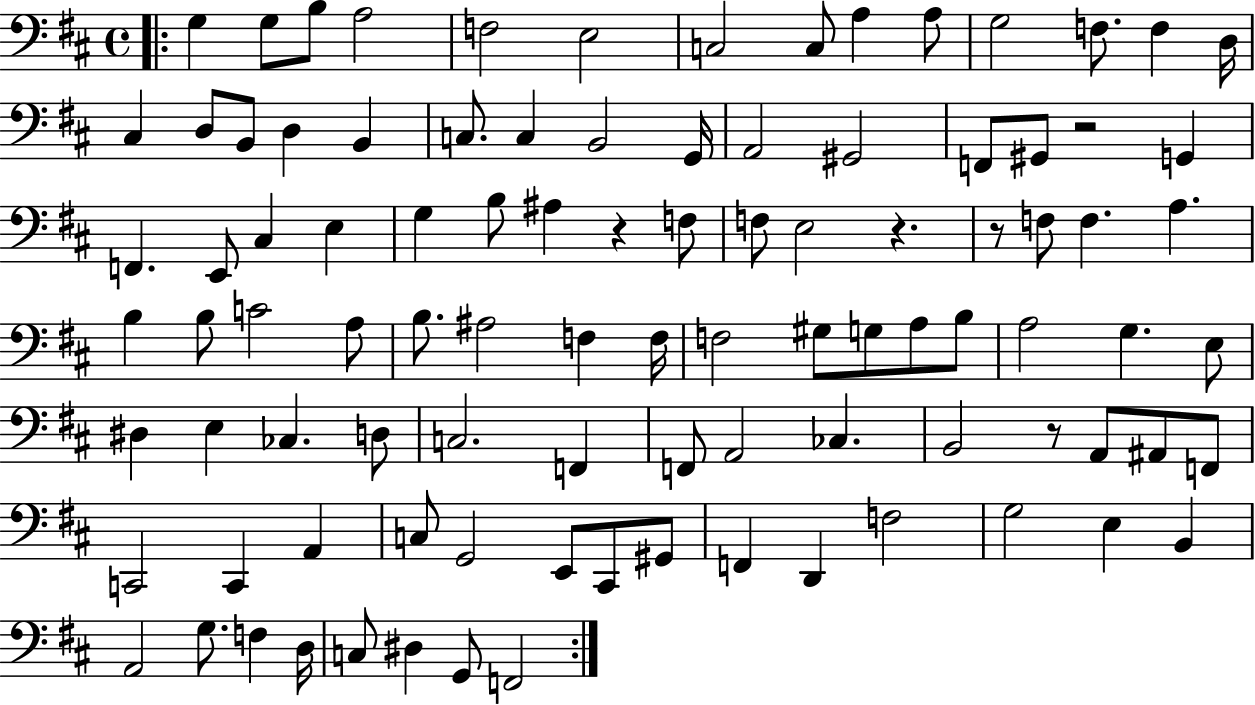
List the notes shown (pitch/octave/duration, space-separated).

G3/q G3/e B3/e A3/h F3/h E3/h C3/h C3/e A3/q A3/e G3/h F3/e. F3/q D3/s C#3/q D3/e B2/e D3/q B2/q C3/e. C3/q B2/h G2/s A2/h G#2/h F2/e G#2/e R/h G2/q F2/q. E2/e C#3/q E3/q G3/q B3/e A#3/q R/q F3/e F3/e E3/h R/q. R/e F3/e F3/q. A3/q. B3/q B3/e C4/h A3/e B3/e. A#3/h F3/q F3/s F3/h G#3/e G3/e A3/e B3/e A3/h G3/q. E3/e D#3/q E3/q Cb3/q. D3/e C3/h. F2/q F2/e A2/h Cb3/q. B2/h R/e A2/e A#2/e F2/e C2/h C2/q A2/q C3/e G2/h E2/e C#2/e G#2/e F2/q D2/q F3/h G3/h E3/q B2/q A2/h G3/e. F3/q D3/s C3/e D#3/q G2/e F2/h